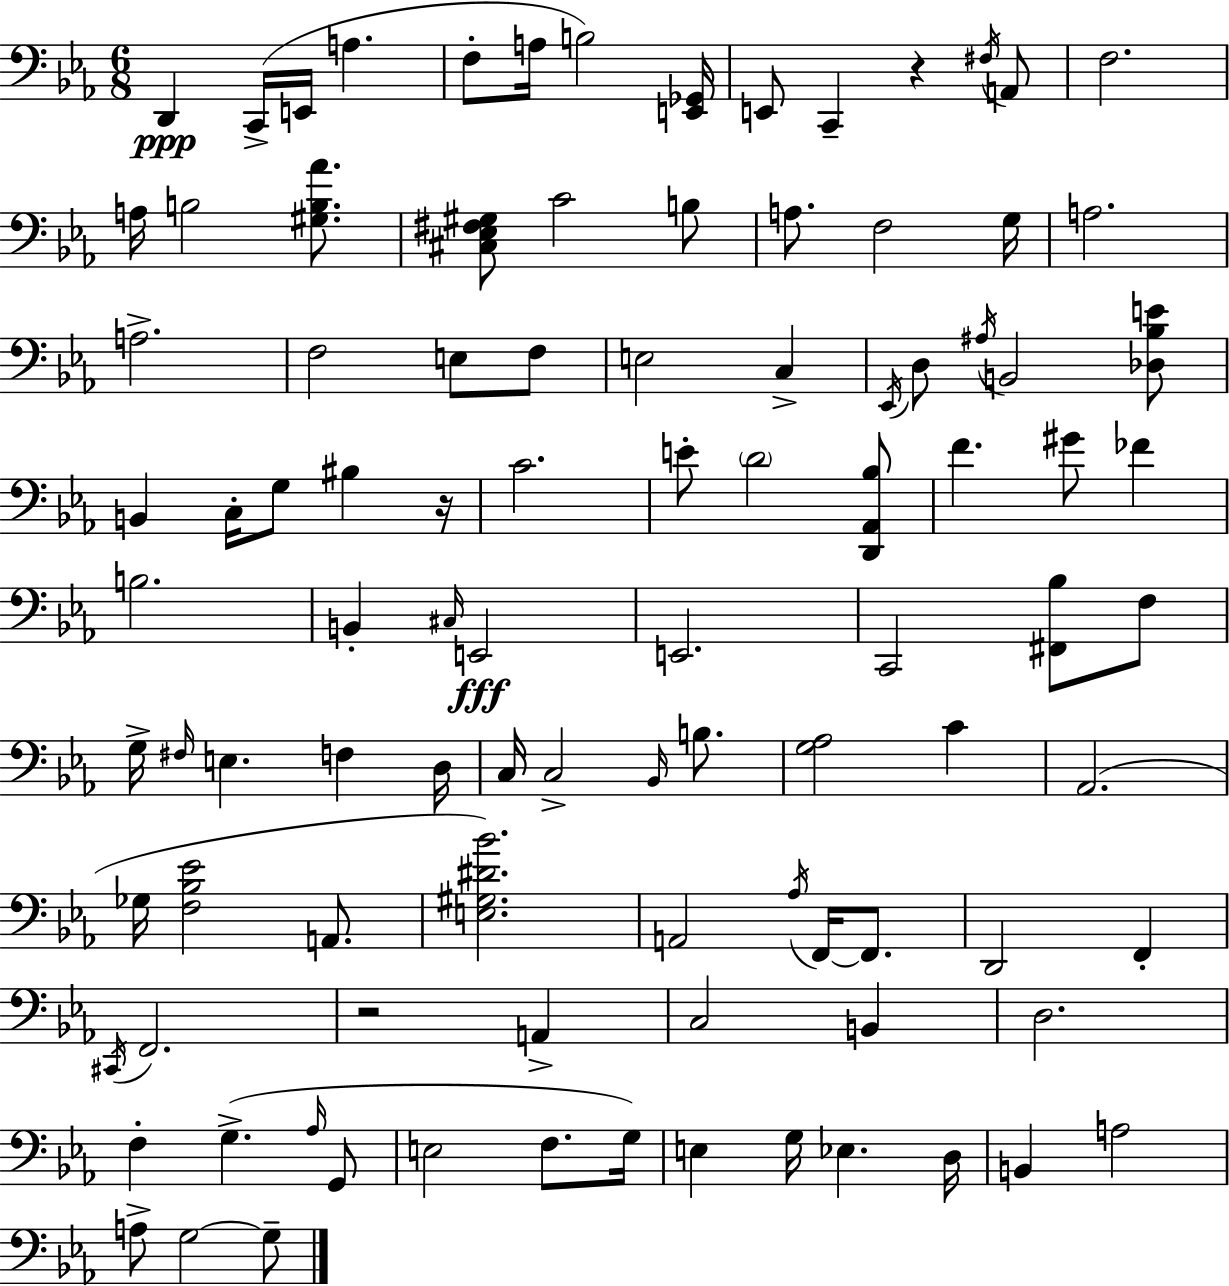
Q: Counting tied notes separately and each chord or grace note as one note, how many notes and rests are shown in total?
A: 100